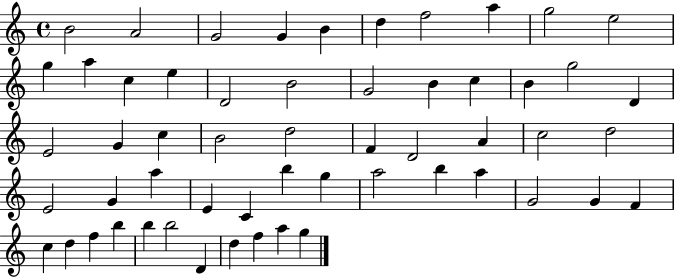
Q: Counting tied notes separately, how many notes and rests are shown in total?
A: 56